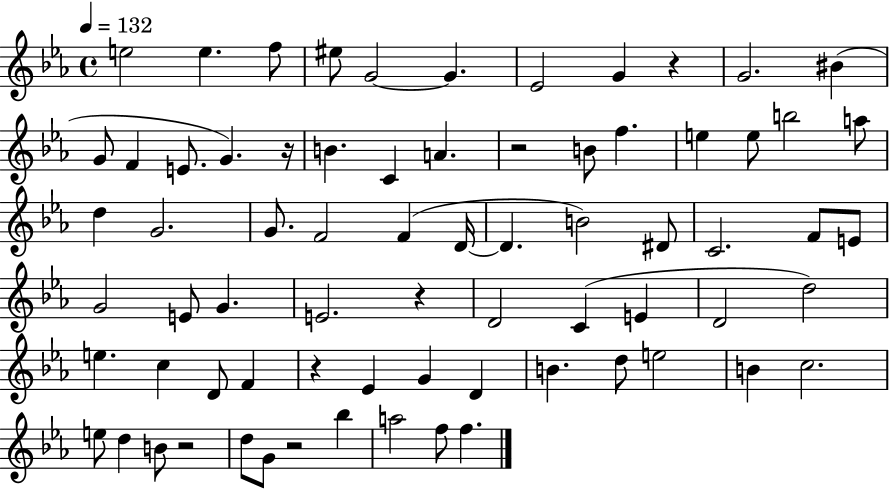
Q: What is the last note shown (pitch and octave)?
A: F5